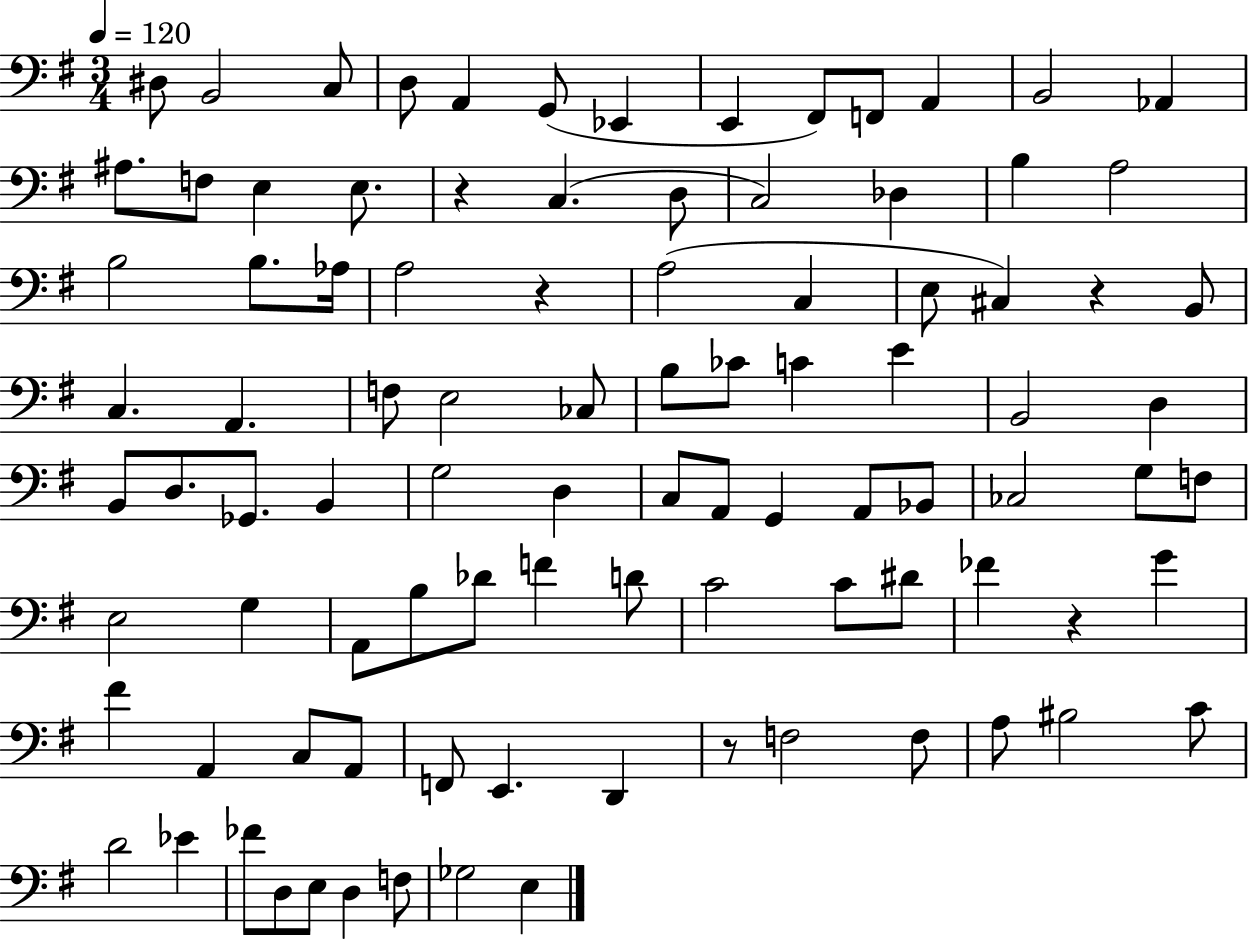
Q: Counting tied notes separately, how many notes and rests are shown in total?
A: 95